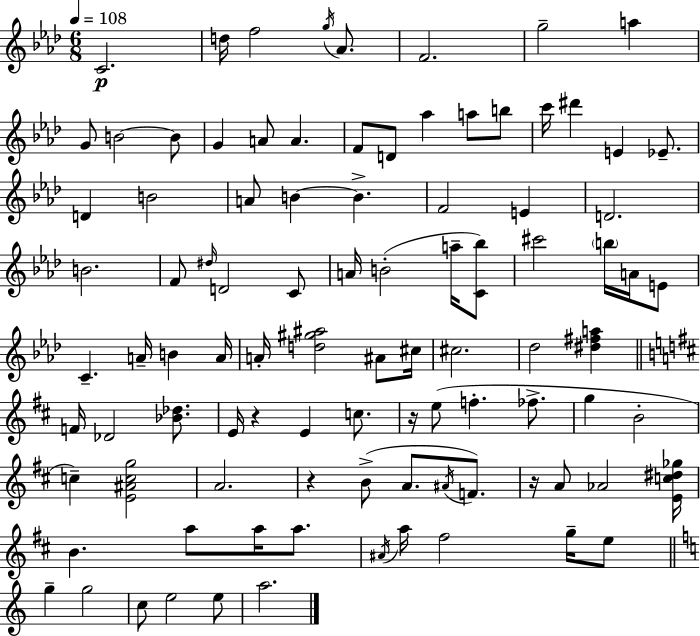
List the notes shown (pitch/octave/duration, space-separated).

C4/h. D5/s F5/h {G5/s} Ab4/e. F4/h. G5/h A5/q G4/e B4/h B4/e G4/q A4/e A4/q. F4/e D4/e Ab5/q A5/e B5/e C6/s D#6/q E4/q Eb4/e. D4/q B4/h A4/e B4/q B4/q. F4/h E4/q D4/h. B4/h. F4/e {D#5/s} D4/h C4/e A4/s B4/h A5/s [C4,Bb5]/e C#6/h B5/s A4/s E4/e C4/q. A4/s B4/q A4/s A4/s [D5,G#5,A#5]/h A#4/e C#5/s C#5/h. Db5/h [D#5,F#5,A5]/q F4/s Db4/h [Bb4,Db5]/e. E4/s R/q E4/q C5/e. R/s E5/e F5/q. Fb5/e. G5/q B4/h C5/q [E4,A#4,C5,G5]/h A4/h. R/q B4/e A4/e. {A#4/s} F4/e. R/s A4/e Ab4/h [E4,C5,D#5,Gb5]/s B4/q. A5/e A5/s A5/e. {A#4/s} A5/s F#5/h G5/s E5/e G5/q G5/h C5/e E5/h E5/e A5/h.